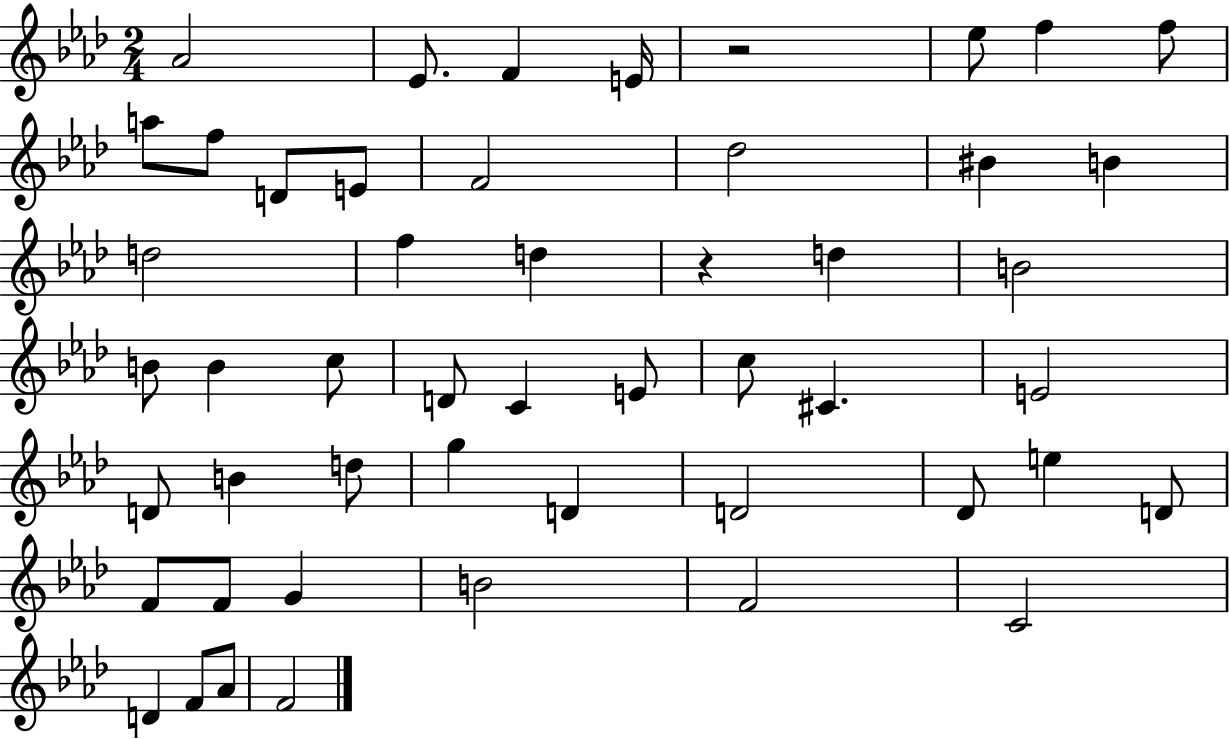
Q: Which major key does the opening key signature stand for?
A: Ab major